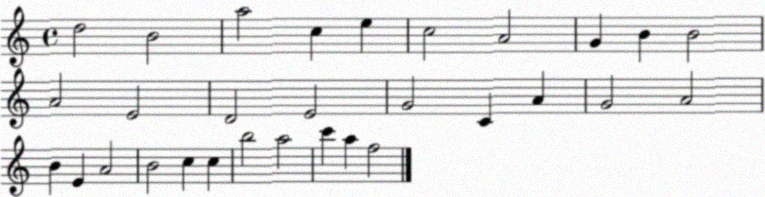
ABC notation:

X:1
T:
M:C
L:1/8
K:C
d4 B4 | a4 c2 e2 | c4 A4 | G2 B2 B4 |
A4 E4 | D4 E4 | G4 C2 A2 | G4 A4 |
B2 E2 A4 | B4 c2 c2 | b4 a4 | c'2 a2 f4 |]